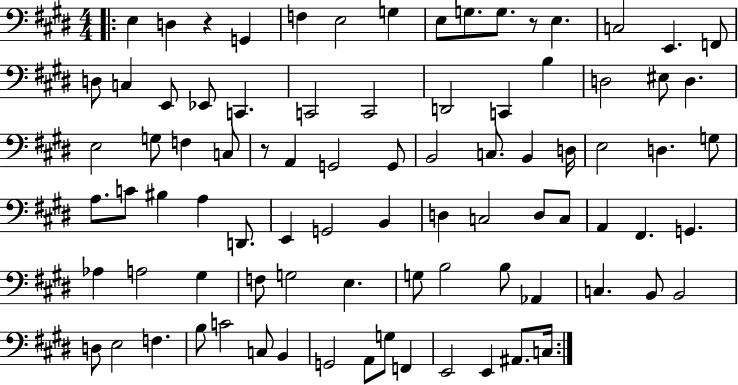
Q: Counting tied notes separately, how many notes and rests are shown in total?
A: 86